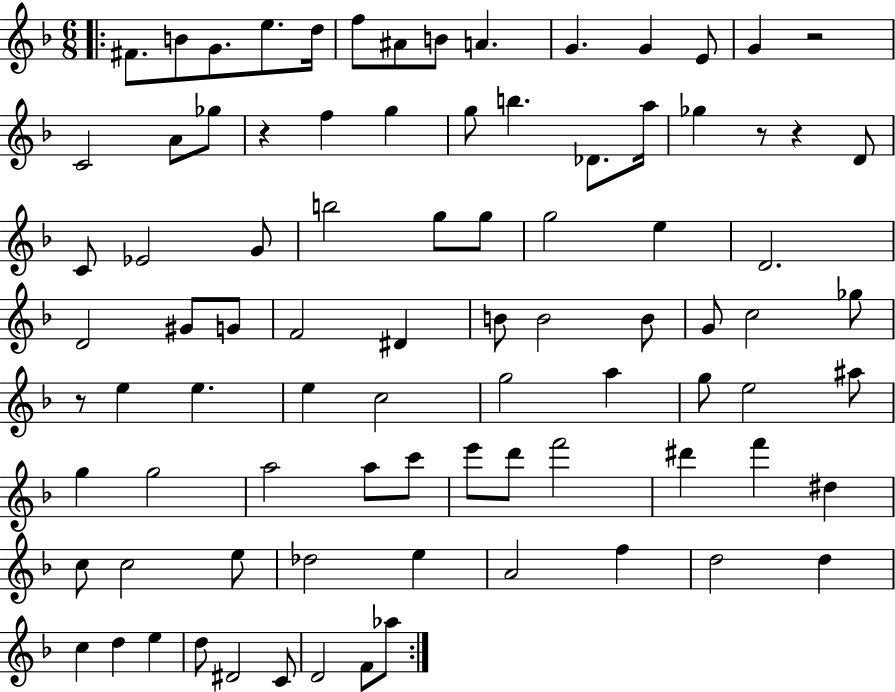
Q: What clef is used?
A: treble